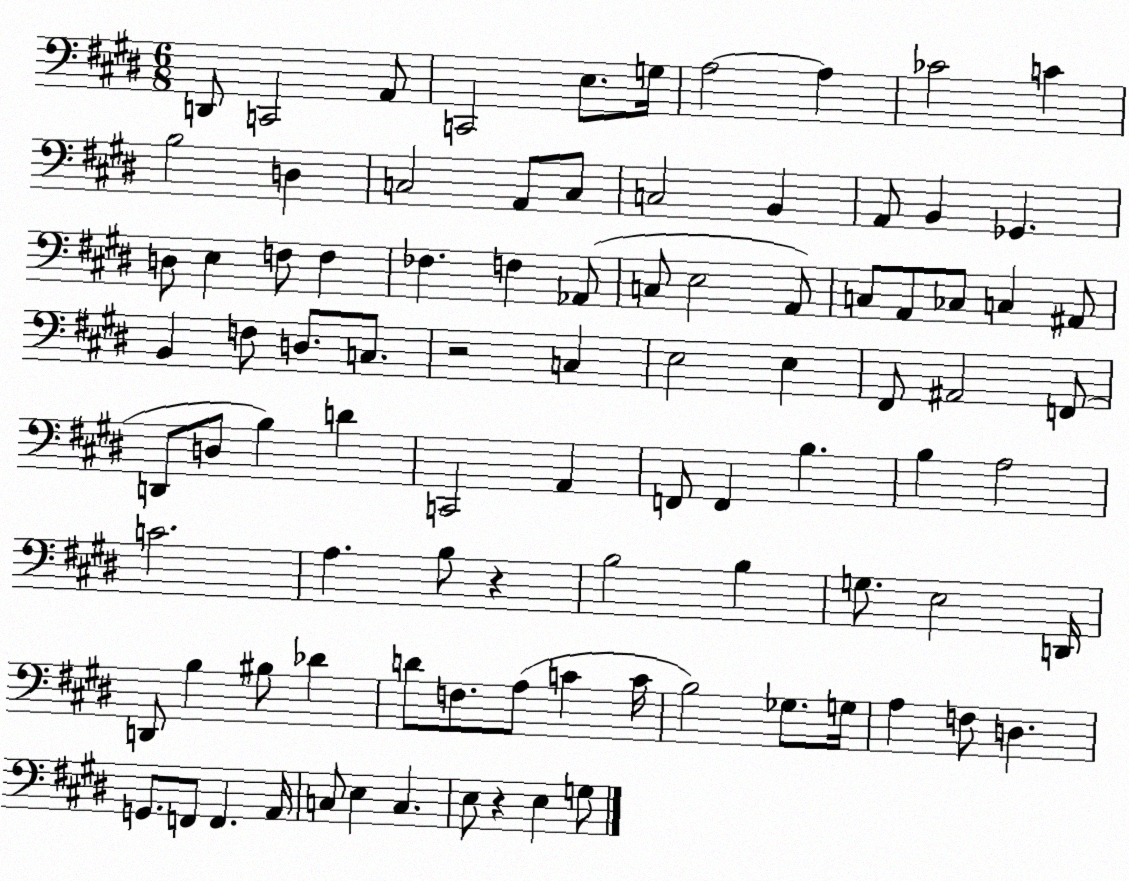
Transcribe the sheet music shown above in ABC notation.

X:1
T:
M:6/8
L:1/8
K:E clef=bass
=D,, =C,,4 A,, | =C,,4 E,3/2 =G,/2 | A,4- A,2 | _C4 =C2 |
B,4 =D,2 | =C,4 A,, =C, | =C,4 B,,2 | A,, B,,2 _G,,3 |
=D, E,2 =F, =F,2 | _F,3 =F,2 (_A,, | =C, E,4 A,,) | =C, A,, _C, =C,2 ^A,, |
B,,2 =F, =D,3/2 =C,3/2 | z4 =C,2 | E,4 E,2 | F,, ^A,,4 (=F,, |
=D,, =D, B,2) =D2 | =C,,4 A,,2 | =F,, =F,,2 B,3 | B,2 A,4 |
=C6 | A,3 B, z2 | B,4 B,2 | =G,3/2 E,4 =D,,/2 |
=D,, B,2 ^B, _D2 | =D =F,3/2 (A, =C2 =C/2 | B,4) _G,3/2 =G,/2 | A,2 =F, =D,3 |
=G,,3/2 =F,, =F,,3 A,,/2 | =C, E,2 =C,3 | E, z2 E,2 =G, |]